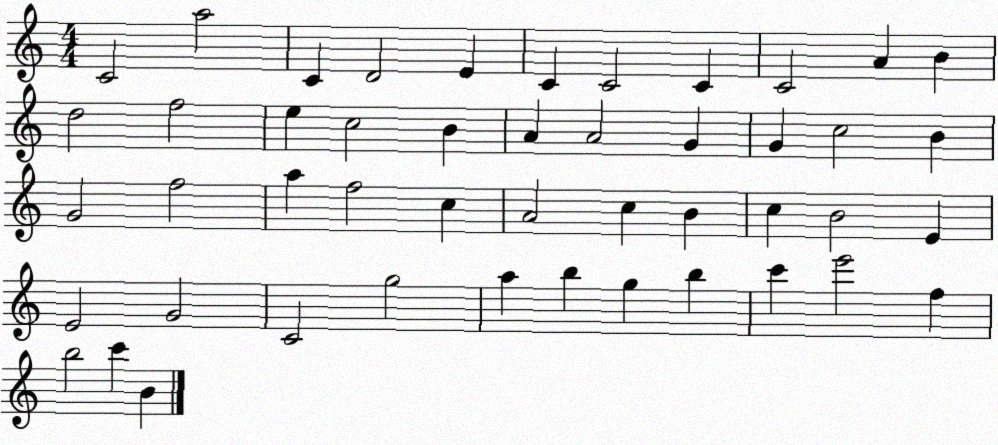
X:1
T:
M:4/4
L:1/8
K:C
C4 a4 | C2 D4 E2 | C2 C4 C2 | C4 A2 B2 |
d4 f4 | e2 c4 B2 | A2 A4 G2 | G2 c4 B2 |
G4 f4 | a2 f4 c2 | A4 c2 B2 | c2 B4 E2 |
E4 G4 | C4 g4 | a2 b2 g2 b2 | c'2 e'4 f2 |
b4 c'2 B2 |]